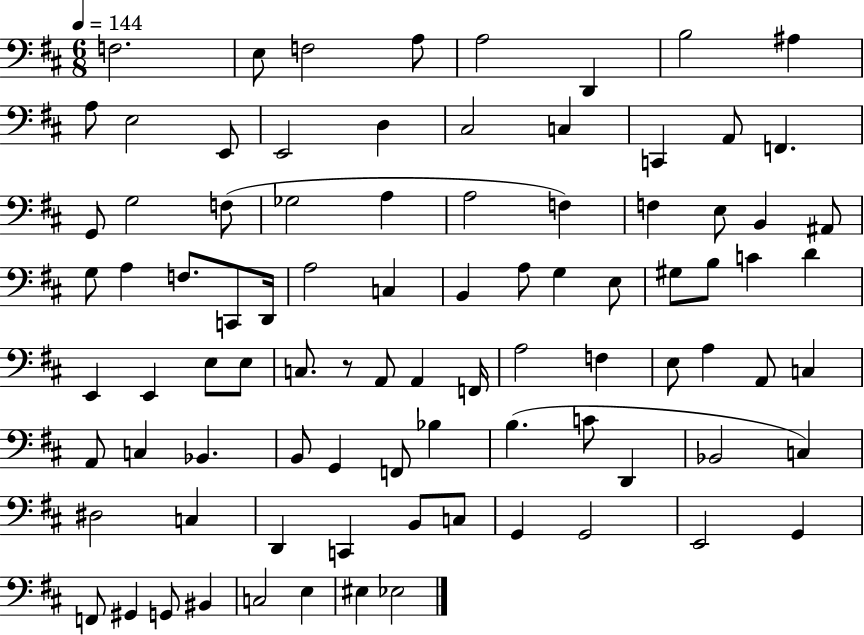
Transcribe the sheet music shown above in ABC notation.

X:1
T:
M:6/8
L:1/8
Q:1/4=144
K:D clef=bass
=F,6 | E, =F,4 A, | A,4 D,,2 | B,4 ^A,2 |
A, E,4 E,, | E,,4 D,2 | C,4 =C,2 | =C,,2 A,, =F,,3 |
G,, G,4 (=F, | _G,4 A,2 | A,4 =F,2) | =F,2 E, B,,2 ^A,, |
G, A,2 =F,3/2 =C,, D,,/2 | A,4 =C,2 | B,,2 A, G,2 E, | ^G, B, =C2 D2 |
E,,2 E,,2 E, E, | =C,3/2 z A,, A,,2 =F,,/2 | A,4 =F,2 | E, A,2 A,, =C,2 |
A,, =C,2 _B,,3 | B,, G,,2 =F,, _B,2 | (B,3 =C D,,2 | _B,,4 =C,2) |
^D,4 =C,2 | D,,2 =C,,2 B,, =C, | G,,2 G,,4 | E,,4 G,,2 |
=F,, ^G,,2 =G,, ^B,,2 | =C,4 E,2 | ^E,2 _E,4 |]